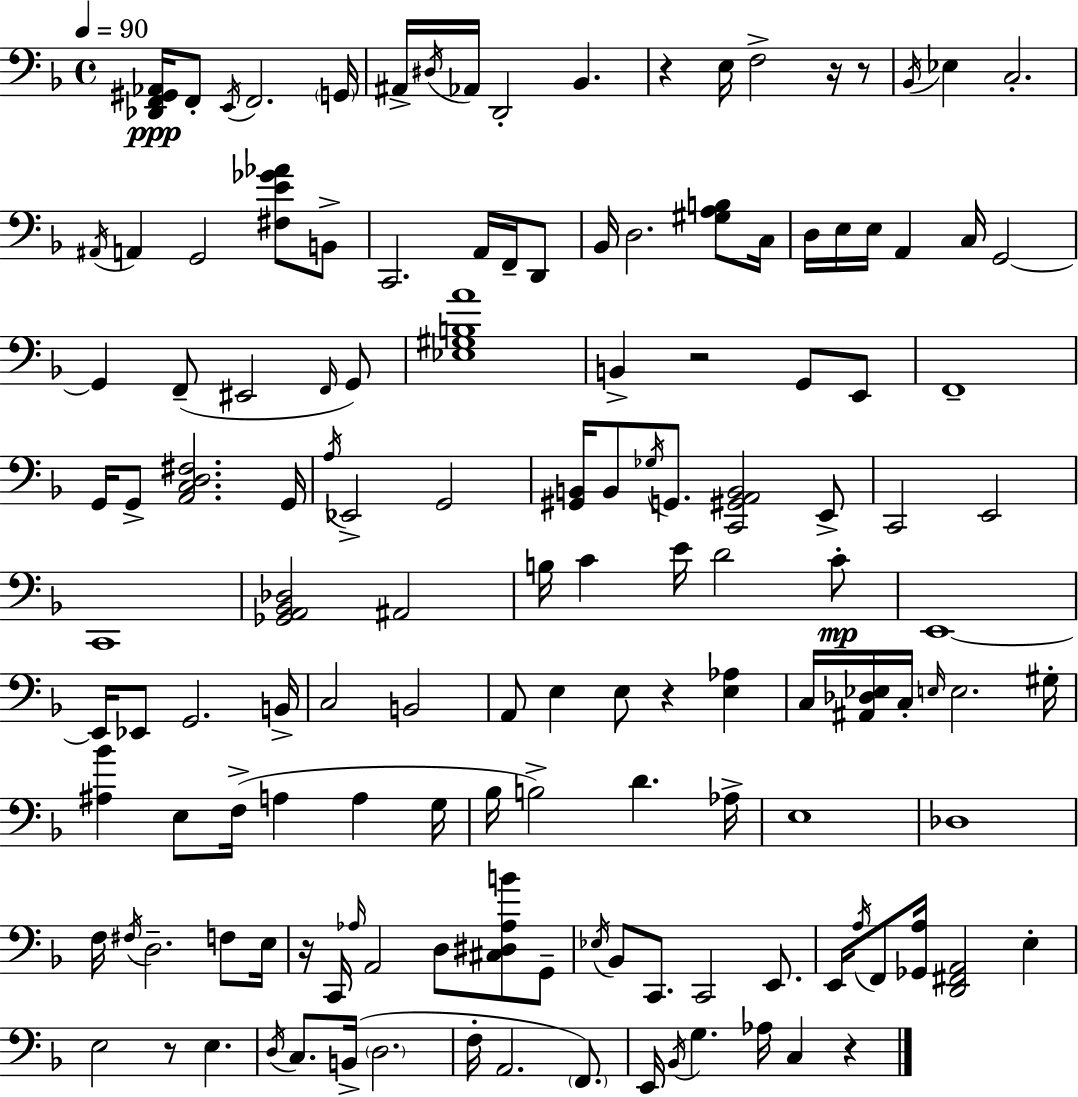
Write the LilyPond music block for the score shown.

{
  \clef bass
  \time 4/4
  \defaultTimeSignature
  \key f \major
  \tempo 4 = 90
  <des, f, gis, aes,>16\ppp f,8-. \acciaccatura { e,16 } f,2. \parenthesize g,16 | ais,16-> \acciaccatura { dis16 } aes,16 d,2-. bes,4. | r4 e16 f2-> r16 r8 | \acciaccatura { bes,16 } ees4 c2.-. | \break \acciaccatura { ais,16 } a,4 g,2 <fis e' ges' aes'>8 b,8-> | c,2. a,16 f,16-- d,8 | bes,16 d2. <gis a b>8 c16 | d16 e16 e16 a,4 c16 g,2~ | \break g,4 f,8--( eis,2 \grace { f,16 } g,8) | <ees gis b a'>1 | b,4-> r2 g,8 e,8 | f,1-- | \break g,16 g,8-> <a, c d fis>2. g,16 | \acciaccatura { a16 } ees,2-> g,2 | <gis, b,>16 b,8 \acciaccatura { ges16 } g,8. <c, gis, a, b,>2 e,8-> | c,2 e,2 | \break c,1 | <ges, a, bes, des>2 ais,2 | b16 c'4 e'16 d'2 c'8-.\mp | e,1~ | \break e,16 ees,8 g,2. b,16-> | c2 b,2 | a,8 e4 e8 r4 <e aes>4 | c16 <ais, des ees>16 c16-. \grace { e16 } e2. gis16-. | \break <ais bes'>4 e8 f16->( a4 a4 g16 | bes16 b2->) d'4. aes16-> | e1 | des1 | \break f16 \acciaccatura { fis16 } d2.-- f8 e16 | r16 c,16 \grace { aes16 } a,2 d8 <cis dis aes b'>8 g,8-- | \acciaccatura { ees16 } bes,8 c,8. c,2 e,8. | e,16 \acciaccatura { a16 } f,8 <ges, a>16 <d, fis, a,>2 e4-. | \break e2 r8 e4. | \acciaccatura { d16 } c8. b,16->( \parenthesize d2. | f16-. a,2. \parenthesize f,8.) | e,16 \acciaccatura { bes,16 } g4. aes16 c4 r4 | \break \bar "|."
}